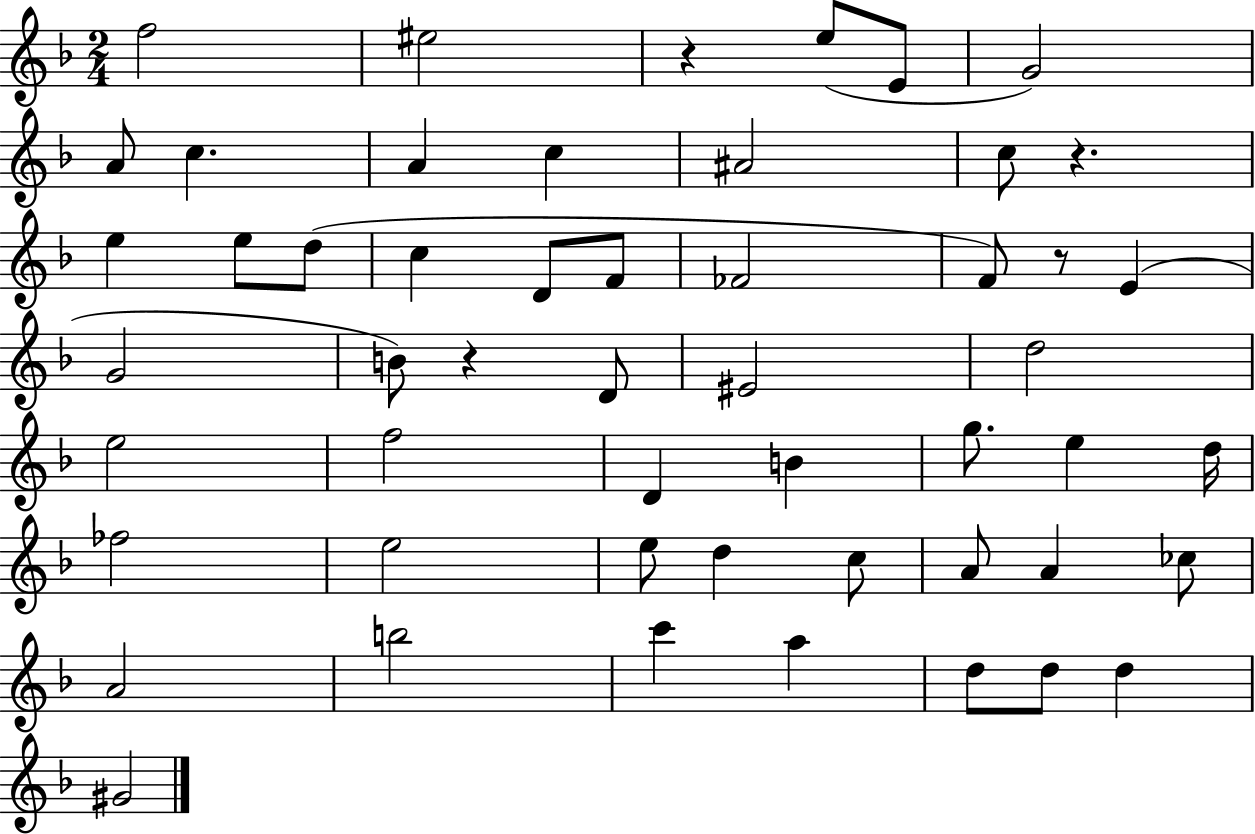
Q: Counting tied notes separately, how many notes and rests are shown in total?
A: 52